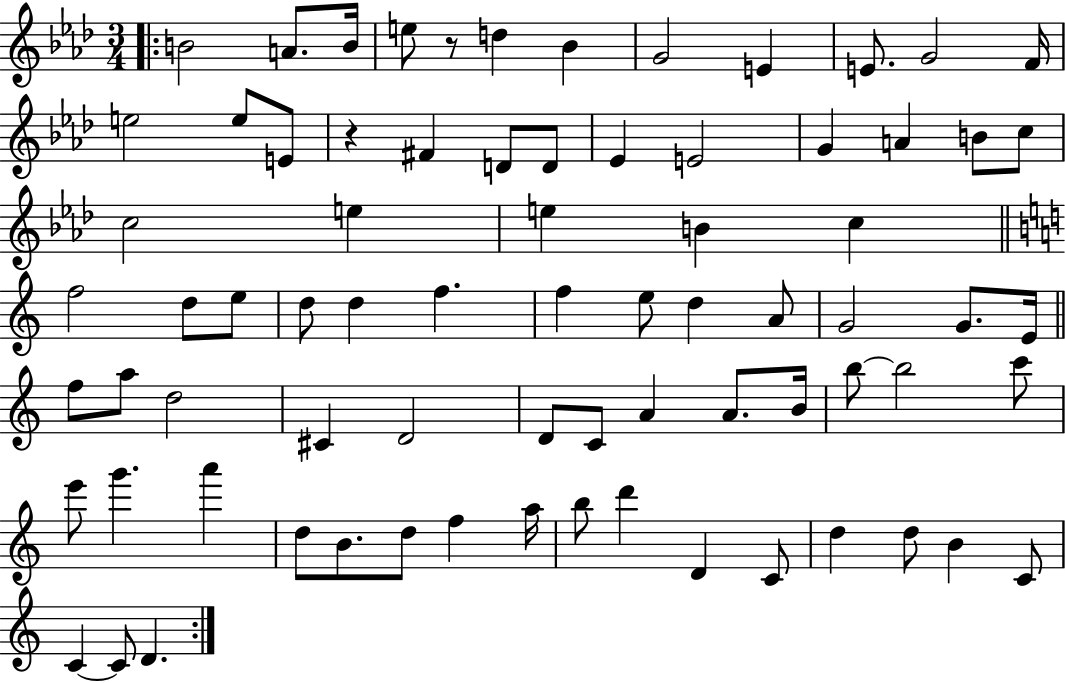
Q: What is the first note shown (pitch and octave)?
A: B4